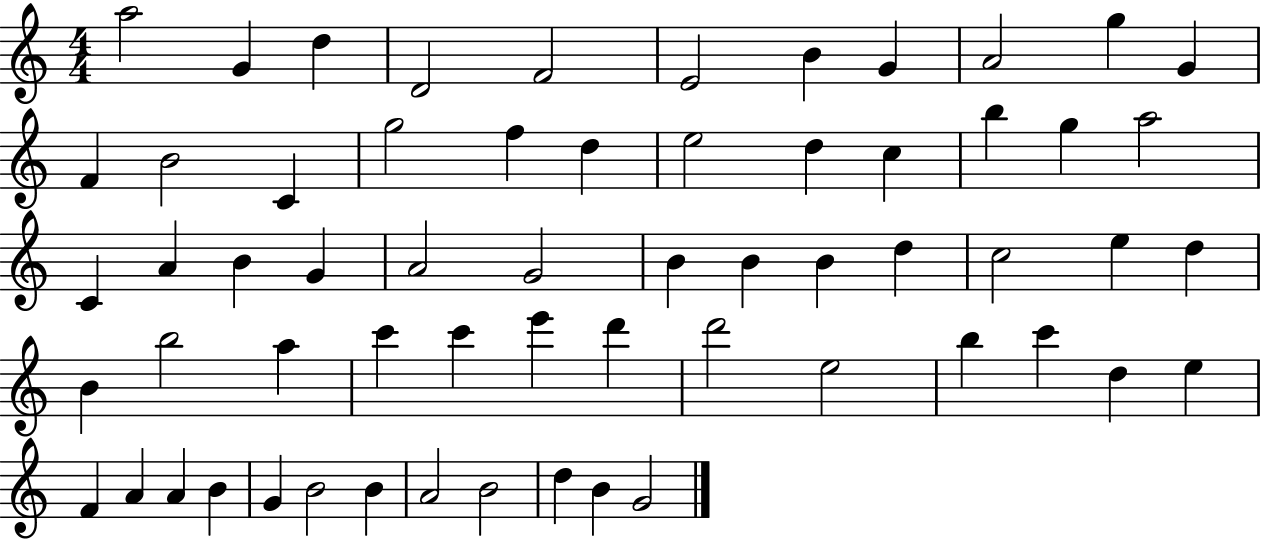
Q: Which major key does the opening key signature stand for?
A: C major